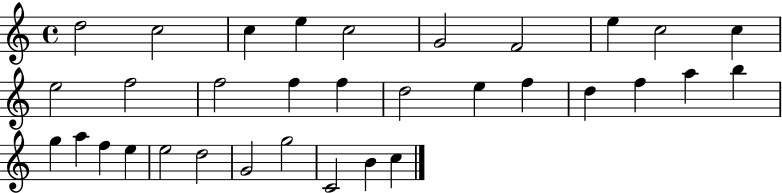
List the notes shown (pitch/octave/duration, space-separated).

D5/h C5/h C5/q E5/q C5/h G4/h F4/h E5/q C5/h C5/q E5/h F5/h F5/h F5/q F5/q D5/h E5/q F5/q D5/q F5/q A5/q B5/q G5/q A5/q F5/q E5/q E5/h D5/h G4/h G5/h C4/h B4/q C5/q